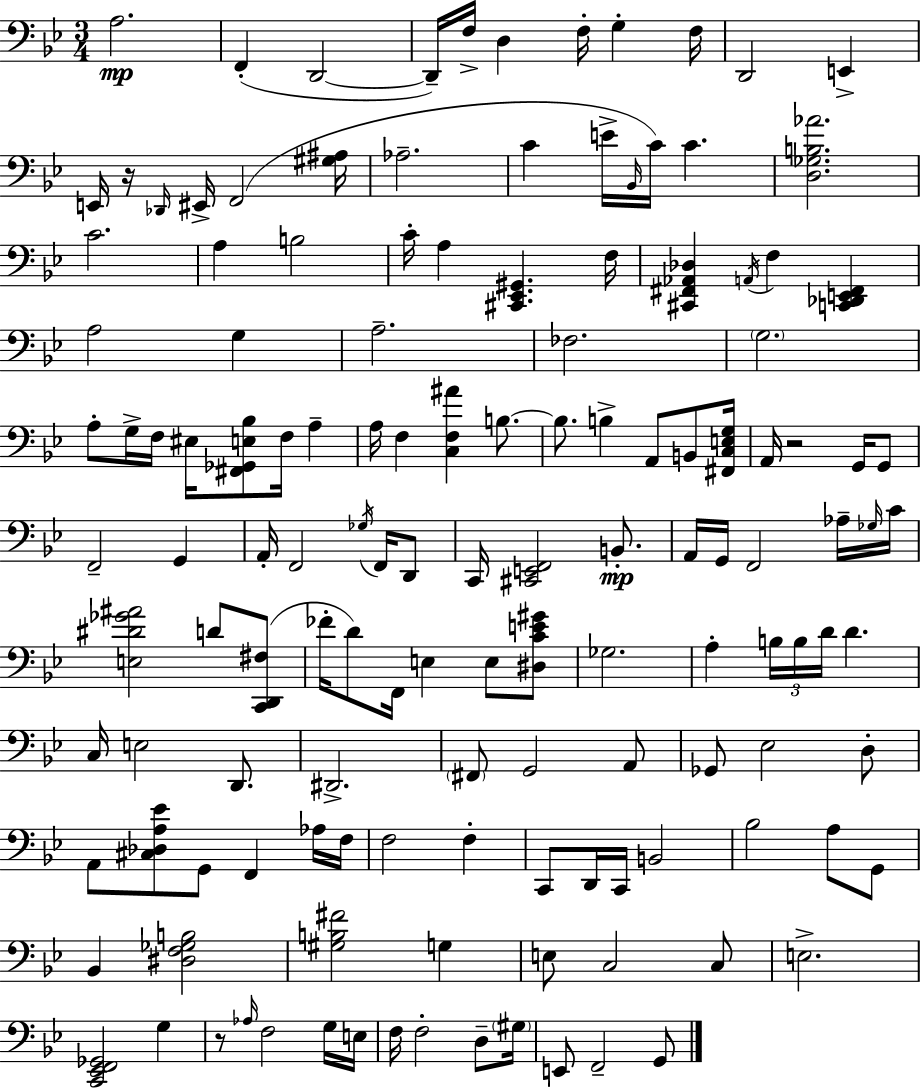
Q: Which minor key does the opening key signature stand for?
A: G minor